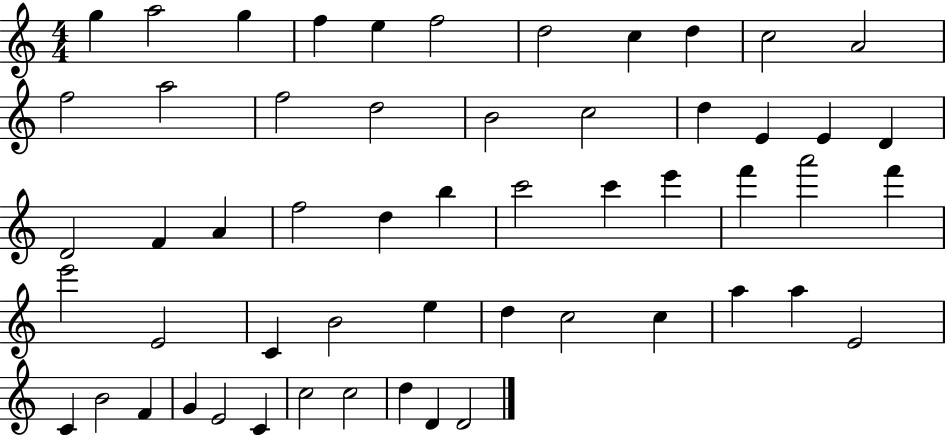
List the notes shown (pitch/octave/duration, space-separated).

G5/q A5/h G5/q F5/q E5/q F5/h D5/h C5/q D5/q C5/h A4/h F5/h A5/h F5/h D5/h B4/h C5/h D5/q E4/q E4/q D4/q D4/h F4/q A4/q F5/h D5/q B5/q C6/h C6/q E6/q F6/q A6/h F6/q E6/h E4/h C4/q B4/h E5/q D5/q C5/h C5/q A5/q A5/q E4/h C4/q B4/h F4/q G4/q E4/h C4/q C5/h C5/h D5/q D4/q D4/h